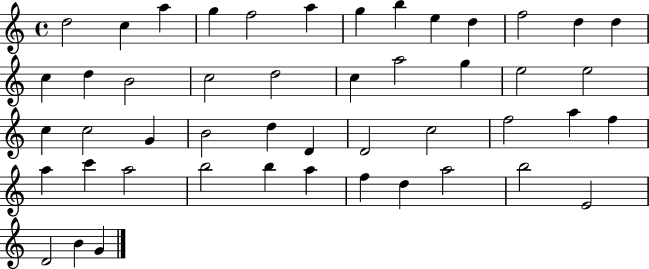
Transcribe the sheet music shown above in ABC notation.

X:1
T:
M:C
L:1/8
K:C
d4 c2 a2 | g2 f4 a2 | g2 b2 e2 d2 | f4 d2 d2 |
c2 d2 B4 | c4 d4 | c2 a4 g2 | e4 e4 |
c2 c4 G2 | B4 d2 D2 | D4 c4 | f4 a2 f2 |
a2 c'2 a4 | b4 b2 a2 | f2 d2 a4 | b4 E4 |
D4 B2 G2 |]